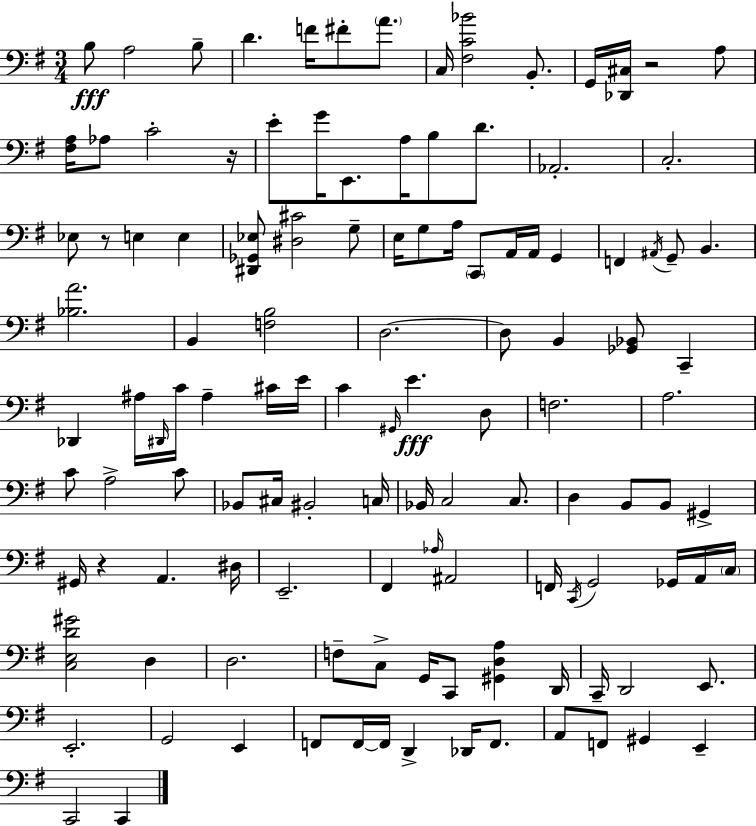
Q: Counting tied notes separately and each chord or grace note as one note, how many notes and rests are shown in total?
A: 120